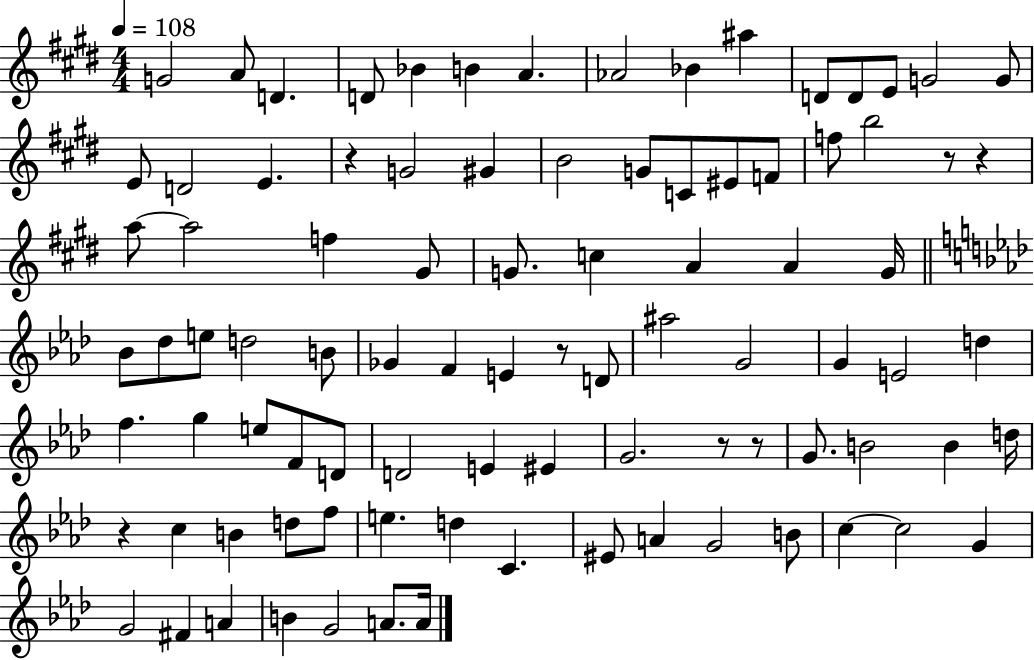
{
  \clef treble
  \numericTimeSignature
  \time 4/4
  \key e \major
  \tempo 4 = 108
  g'2 a'8 d'4. | d'8 bes'4 b'4 a'4. | aes'2 bes'4 ais''4 | d'8 d'8 e'8 g'2 g'8 | \break e'8 d'2 e'4. | r4 g'2 gis'4 | b'2 g'8 c'8 eis'8 f'8 | f''8 b''2 r8 r4 | \break a''8~ a''2 f''4 gis'8 | g'8. c''4 a'4 a'4 g'16 | \bar "||" \break \key aes \major bes'8 des''8 e''8 d''2 b'8 | ges'4 f'4 e'4 r8 d'8 | ais''2 g'2 | g'4 e'2 d''4 | \break f''4. g''4 e''8 f'8 d'8 | d'2 e'4 eis'4 | g'2. r8 r8 | g'8. b'2 b'4 d''16 | \break r4 c''4 b'4 d''8 f''8 | e''4. d''4 c'4. | eis'8 a'4 g'2 b'8 | c''4~ c''2 g'4 | \break g'2 fis'4 a'4 | b'4 g'2 a'8. a'16 | \bar "|."
}